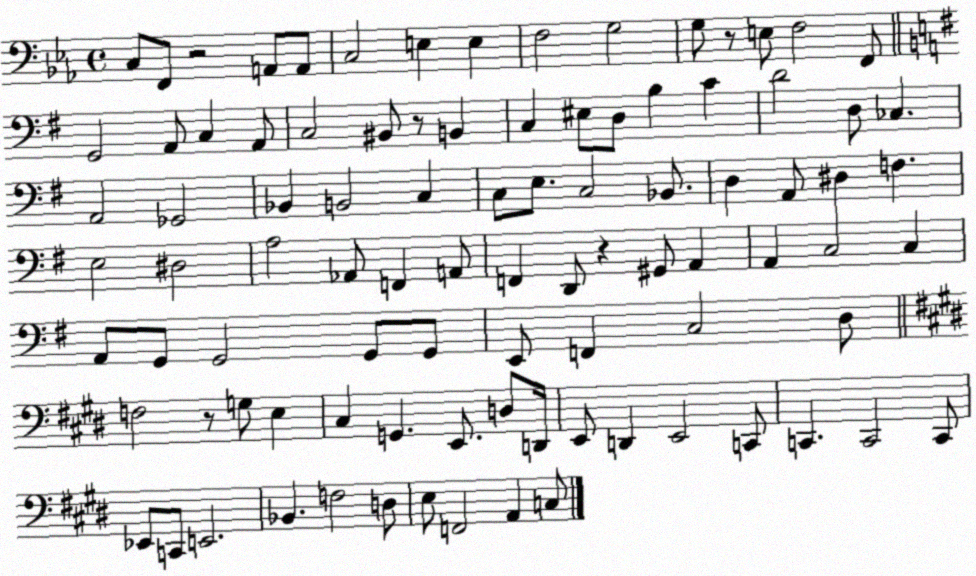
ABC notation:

X:1
T:
M:C
L:1/8
K:Eb clef=bass
C, F,, z4 =A,, =A,, | C,4 =E,2 =E,2 | F,4 G,4 | G, z =E, F,4 F,, ||
K:Em clef=bass
G,,4 A,, C,2 A,, | C,4 ^B,, z =B,,2 | C,2 ^E, D, B,2 C2 | D4 D, _C,3 |
A,,4 _G,,4 | _B,,2 =B,,4 C,2 | C, E,3/2 C,4 _B,,3/2 | D,2 A,, ^D,2 =F,3 |
E,4 ^D,4 | A,4 _A,, =F,,2 =A,, | =F,,2 D,, z2 ^G,, A,,2 | A,,2 C,4 C,2 |
A,, G,, G,,4 G,, G,, | E,, =F,,2 C,4 D, ||
K:E clef=bass
=F,4 z =G, E,2 | C,2 =G,,3 E,,3/2 =D, =D,,/2 | E,, =D,,2 E,,4 =C,, | =C,,3 =C,,4 =C,, |
_E,, =C,, =E,,6 | _B,,3 =F,4 =D, | E, =F,,4 A,,2 =C, |]